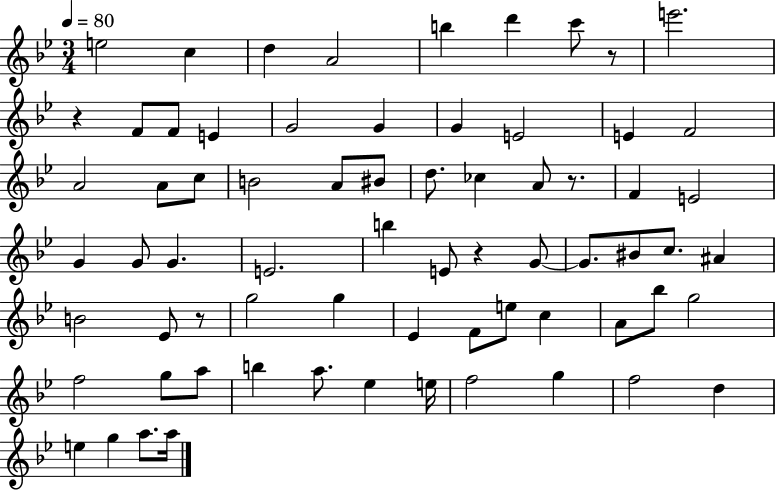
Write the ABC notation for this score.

X:1
T:
M:3/4
L:1/8
Q:1/4=80
K:Bb
=e4 c2 | d2 A4 | =b2 d'2 c' z | =e'6 |
z2 F F =E2 | G4 G2 | G2 =E4 | =E2 F4 |
A4 A c | =B4 A ^B | d3/2 _c2 A z3/2 | F2 =E4 |
G2 G G3 | =E6 | =b2 =E z2 G- | G3/2 ^B c3/2 ^A2 |
=B4 E z | g4 g2 | E2 F =e c2 | A b g4 |
f4 g a | =b2 a3/2 e2 =e/2 | f4 g2 | f4 d2 |
=e2 g2 a3/2 a/2 |]